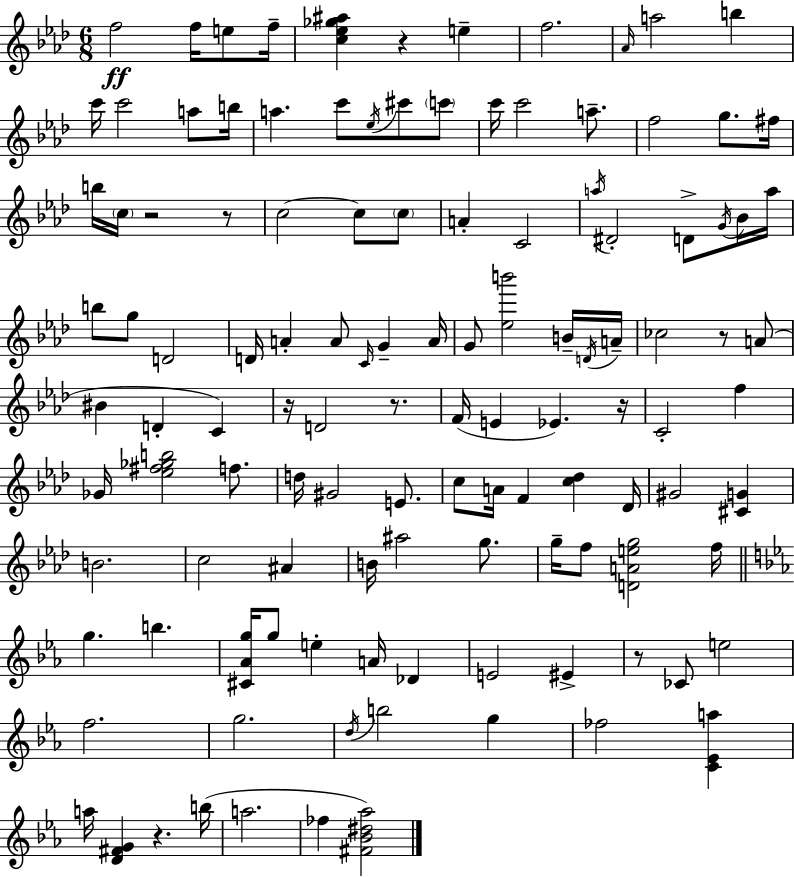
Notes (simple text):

F5/h F5/s E5/e F5/s [C5,Eb5,Gb5,A#5]/q R/q E5/q F5/h. {Ab4/s} A5/h B5/q C6/s C6/h A5/e B5/s A5/q. C6/e {Eb5/s} C#6/e C6/e C6/s C6/h A5/e. F5/h G5/e. F#5/s B5/s C5/s R/h R/e C5/h C5/e C5/e A4/q C4/h {A5/s} D#4/h D4/e {G4/s} Bb4/s A5/s B5/e G5/e D4/h D4/s A4/q A4/e {C4/s} G4/q A4/s G4/e [Eb5,B6]/h B4/s {D4/s} A4/s Cb5/h R/e A4/e B#4/q D4/q C4/q R/s D4/h R/e. F4/s E4/q Eb4/q. R/s C4/h F5/q Gb4/s [Eb5,F#5,Gb5,B5]/h F5/e. D5/s G#4/h E4/e. C5/e A4/s F4/q [C5,Db5]/q Db4/s G#4/h [C#4,G4]/q B4/h. C5/h A#4/q B4/s A#5/h G5/e. G5/s F5/e [D4,A4,E5,G5]/h F5/s G5/q. B5/q. [C#4,Ab4,G5]/s G5/e E5/q A4/s Db4/q E4/h E#4/q R/e Cb4/e E5/h F5/h. G5/h. {D5/s} B5/h G5/q Fb5/h [C4,Eb4,A5]/q A5/s [D4,F#4,G4]/q R/q. B5/s A5/h. Fb5/q [F#4,Bb4,D#5,Ab5]/h